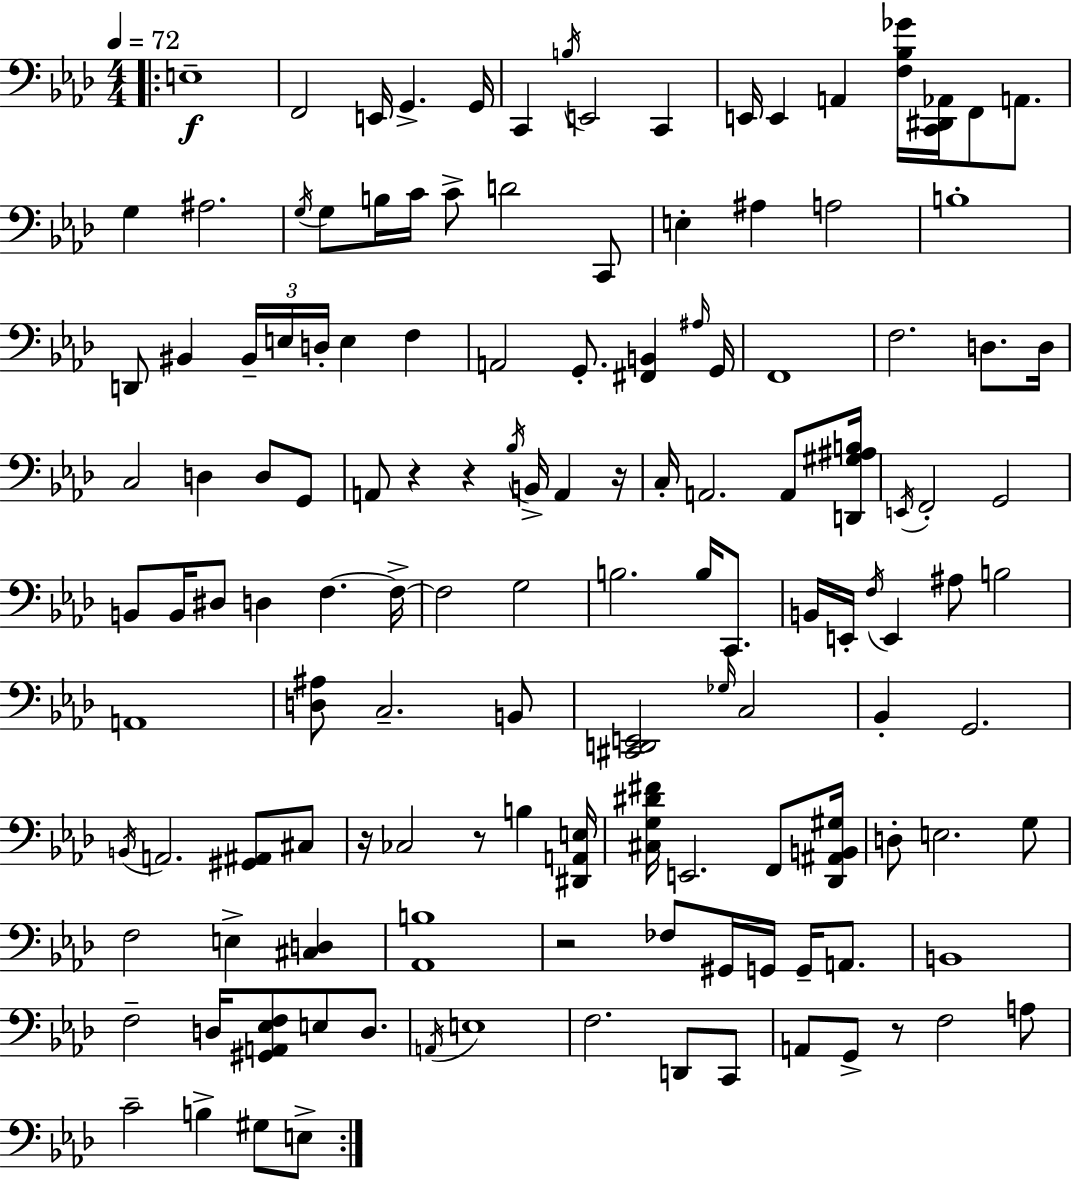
X:1
T:
M:4/4
L:1/8
Q:1/4=72
K:Fm clef=bass
|: !f!!tenuto!=E,8 | F,,4 =E,,/2 !accent!G,,3 G,,/2 | C,,2 {/=B,/2} =E,,4 C,,2 | =E,,/2 =E,,2 =A,,2 [F,B,_G]/2 [C,,^D,,_A,,]/2 F,, =A,,3/2 |
G,2 ^A,6 | {/G,/2} G, =B,/2 C/2 !accent!C =D4 C,, | .=E,2 ^A,2 =A,4 | .=B,8 |
=D,, ^B,,2 (3!tenuto!^B,,/2 =E,/2 .=D,/2 =E,2 F,2 | =A,,4 .G,,3/2 [^F,,=B,,]2 {^A,/2} G,,/2 | F,,8 | F,6 =D,3/2 =D,/2 |
C,4 =D,2 =D, G,, | =A,, z2 z2 {/B,/2} !accent!=B,,/2 =A,,2 z/2 | .C,/2 =A,,6 =A,, [=D,,^G,^A,=B,]/2 | {/=E,,/2} .F,,4 G,,4 |
=B,, =B,,/2 ^D, =D,2 F,3- !accent!F,/2- | F,4 G,4 | =B,6 =B,/2 C,,3/2 | =B,,/2 .=E,,/2 {/F,/2} =E,,2 ^A, =B,4 |
=A,,8 | [=D,^A,] !tenuto!C,6 =B,, | [^C,,=D,,=E,,]4 {_G,/2} =C,4 | .B,,2 G,,6 |
{/=B,,/2} =A,,6 [^G,,^A,,] ^C, | z/2 _C,4 z =B,2 [^D,,=A,,=E,]/2 | [^C,G,^D^F]/2 =E,,6 =F,, [_D,,^A,,=B,,^G,]/2 | .=D, =E,6 G, |
F,4 !accent!=E,2 [^C,=D,]2 | [A,,=B,]8 | z4 _F, ^G,,/2 =G,,/2 !tenuto!=G,,/2 =A,,3/2 | =B,,8 |
!tenuto!F,4 =D,/2 [^G,,=A,,E,F,] =E, =D,3/2 | {/=A,,/2} =E,8 | F,6 =D,, C,, | =A,, !accent!G,, z F,4 =A, |
!tenuto!C4 !accent!=B,2 ^G, !accent!=E, :|